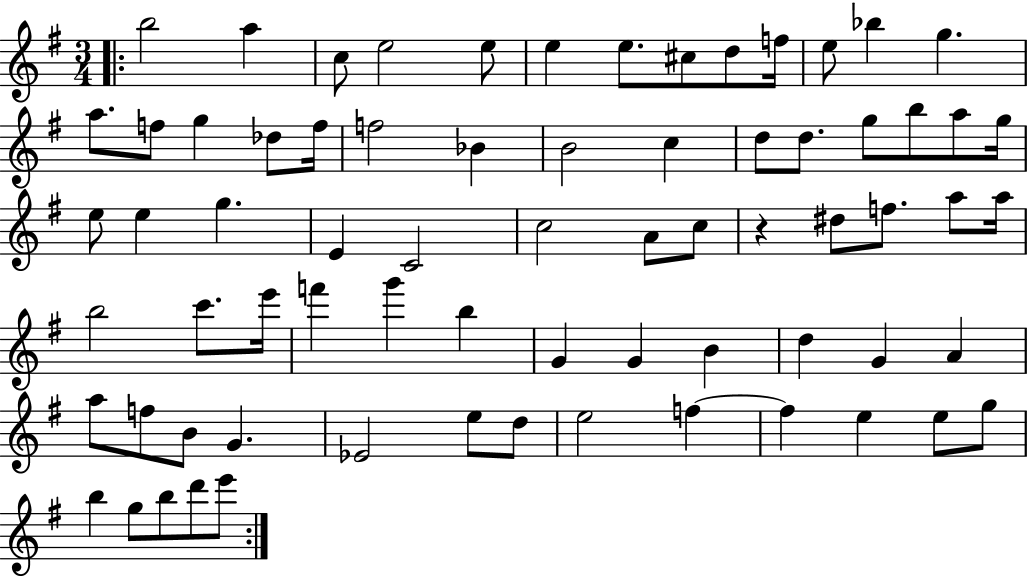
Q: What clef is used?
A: treble